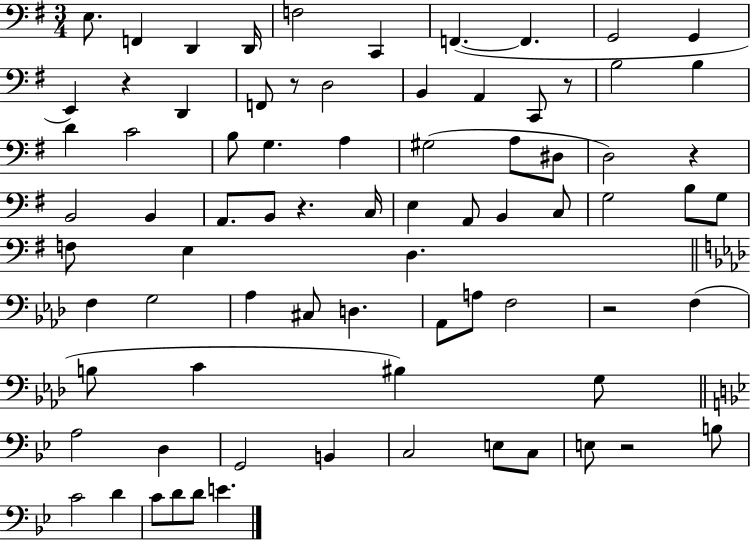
{
  \clef bass
  \numericTimeSignature
  \time 3/4
  \key g \major
  e8. f,4 d,4 d,16 | f2 c,4 | f,4.~( f,4. | g,2 g,4 | \break e,4) r4 d,4 | f,8 r8 d2 | b,4 a,4 c,8 r8 | b2 b4 | \break d'4 c'2 | b8 g4. a4 | gis2( a8 dis8 | d2) r4 | \break b,2 b,4 | a,8. b,8 r4. c16 | e4 a,8 b,4 c8 | g2 b8 g8 | \break f8 e4 d4. | \bar "||" \break \key f \minor f4 g2 | aes4 cis8 d4. | aes,8 a8 f2 | r2 f4( | \break b8 c'4 bis4) g8 | \bar "||" \break \key bes \major a2 d4 | g,2 b,4 | c2 e8 c8 | e8 r2 b8 | \break c'2 d'4 | c'8 d'8 d'8 e'4. | \bar "|."
}